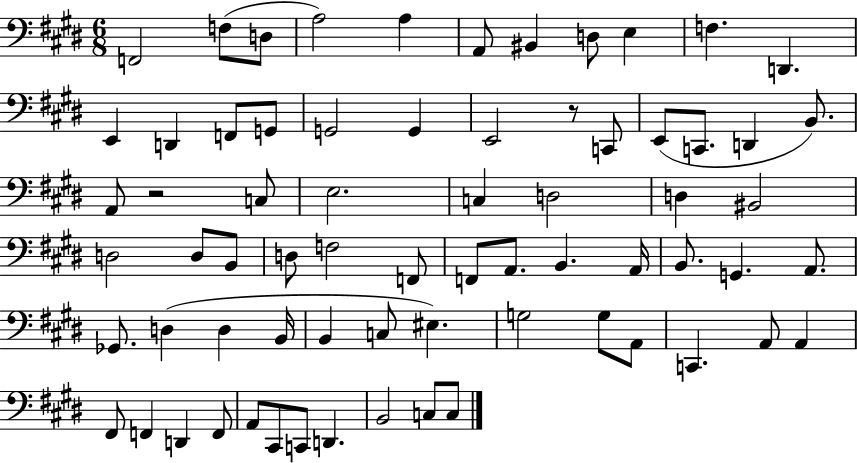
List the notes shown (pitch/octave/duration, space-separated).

F2/h F3/e D3/e A3/h A3/q A2/e B#2/q D3/e E3/q F3/q. D2/q. E2/q D2/q F2/e G2/e G2/h G2/q E2/h R/e C2/e E2/e C2/e. D2/q B2/e. A2/e R/h C3/e E3/h. C3/q D3/h D3/q B#2/h D3/h D3/e B2/e D3/e F3/h F2/e F2/e A2/e. B2/q. A2/s B2/e. G2/q. A2/e. Gb2/e. D3/q D3/q B2/s B2/q C3/e E#3/q. G3/h G3/e A2/e C2/q. A2/e A2/q F#2/e F2/q D2/q F2/e A2/e C#2/e C2/e D2/q. B2/h C3/e C3/e